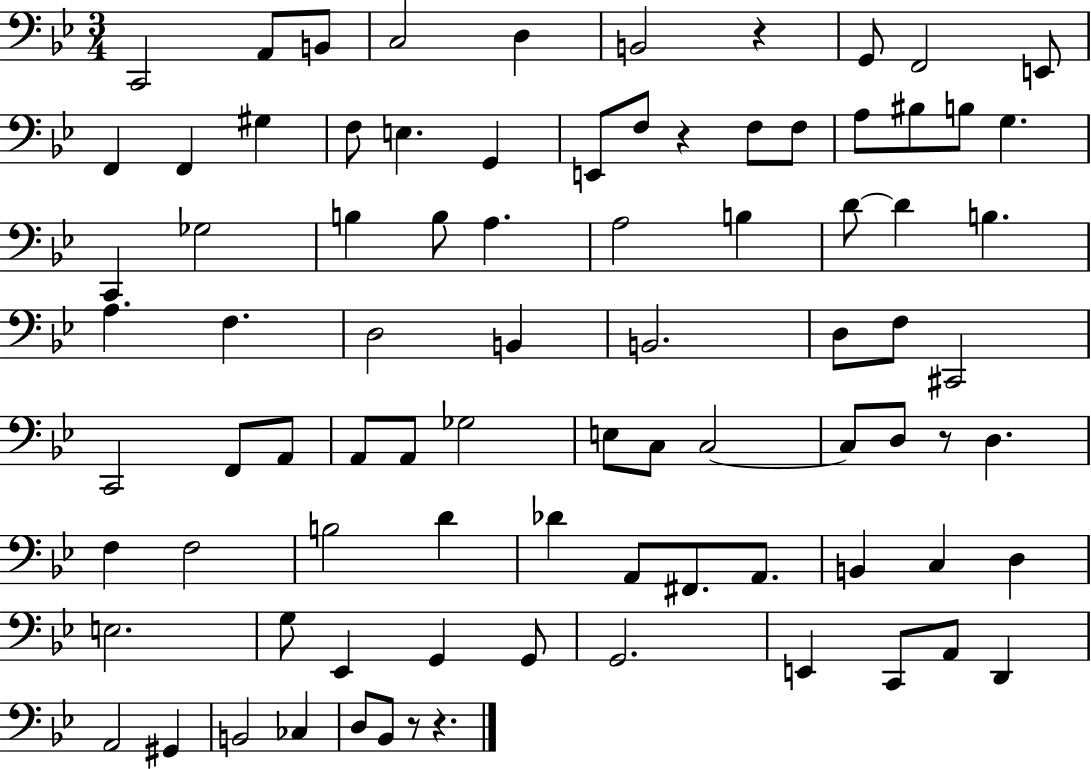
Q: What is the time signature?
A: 3/4